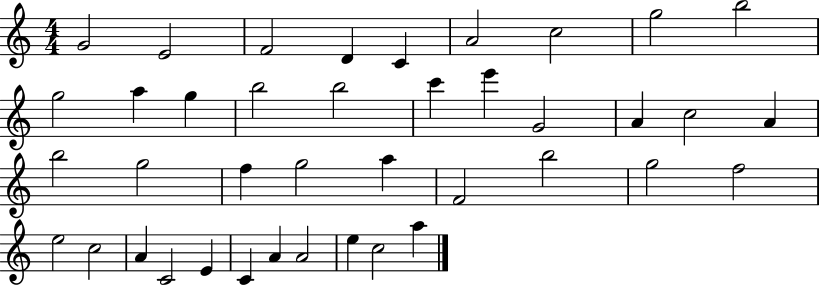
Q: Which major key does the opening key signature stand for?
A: C major